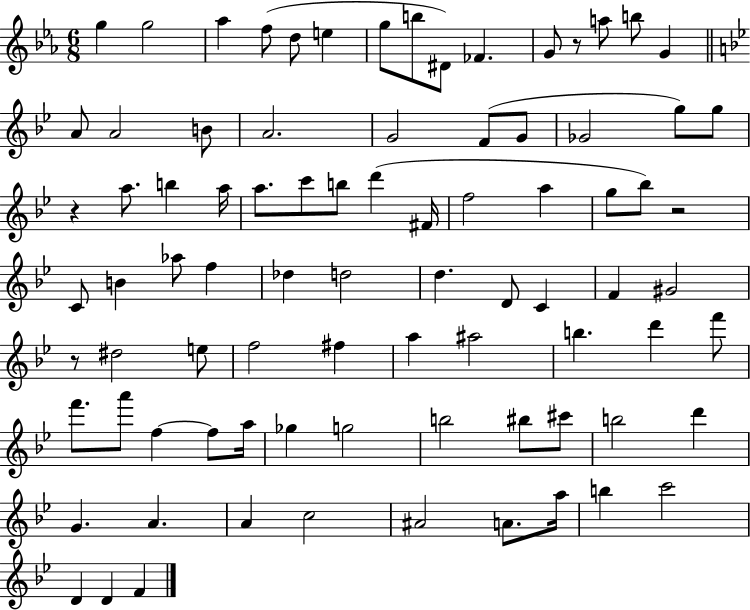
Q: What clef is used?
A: treble